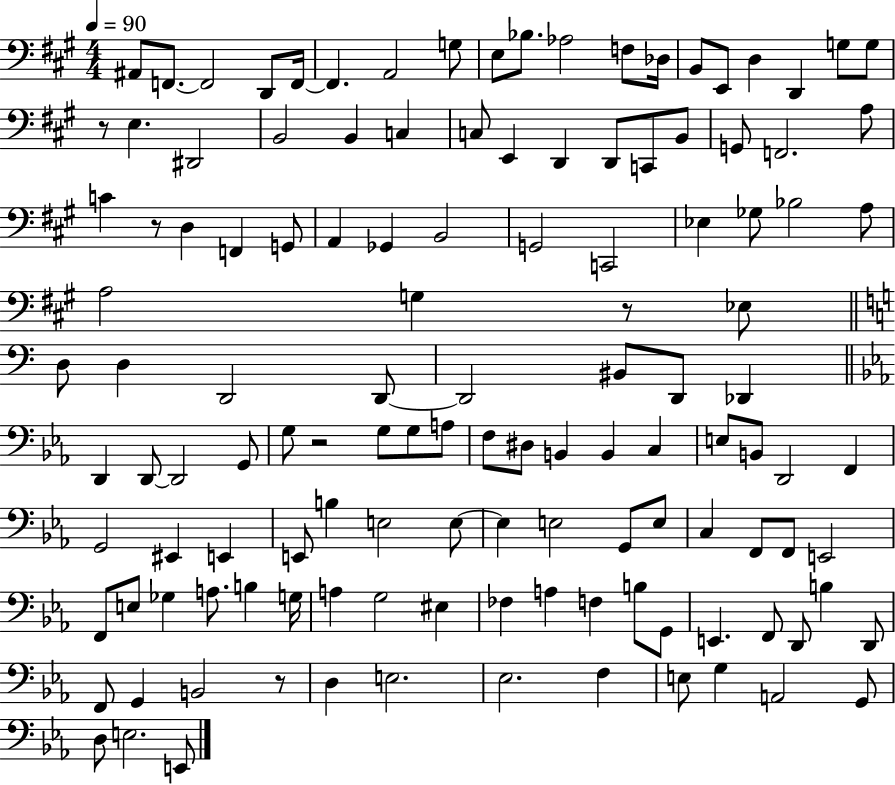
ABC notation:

X:1
T:
M:4/4
L:1/8
Q:1/4=90
K:A clef=bass
^A,, =F,,3/2- =F,,4 D,, =F,,/2- | =F,,3 A,,4 =G, | E, _B,3/2 _A,4 =F, _D,/2 | B,, E,, D,2 D,,2 =G, =G, |
z E,3 ^D,,4 | B,,4 B,,2 =C,2 | =C, E,,2 D,,2 D,, =C,, B,, | =G,, =F,,6 A, |
=C2 z D,2 =F,,2 =G,, | A,,2 _G,,2 B,,4 | =G,,4 =C,,4 | _E,2 _G, _B,4 A, |
A,4 =G,2 z _E, ||
K:C clef=bass
D, D,2 D,,4 D,,- | D,,4 ^B,, D,, _D,,2 ||
K:Eb clef=bass
D,,2 D,,- D,,4 G,, | G, z4 G, G, =A, | F, ^D, =B,,2 =B,,2 C,2 | =E, =B,, D,,4 F,,2 |
G,,4 ^E,,2 =E,,2 | =E,, =B,2 =E,4 =E,- | =E,2 =E,4 G,, =E, | C,2 F,, F,, =E,,4 |
F,, =E, _G,2 =A,3/2 =B,2 =G,/2 | =A,2 G,4 ^E,2 | _F,2 =A,2 =F,2 =B, G,, | =E,,3 F,, D,, =B,2 D,, |
F,, G,,2 =B,,4 z | D,2 =E,6 | E,6 F,2 | =E, G,2 =A,,4 G,, |
D, =E,6 =E,, |]